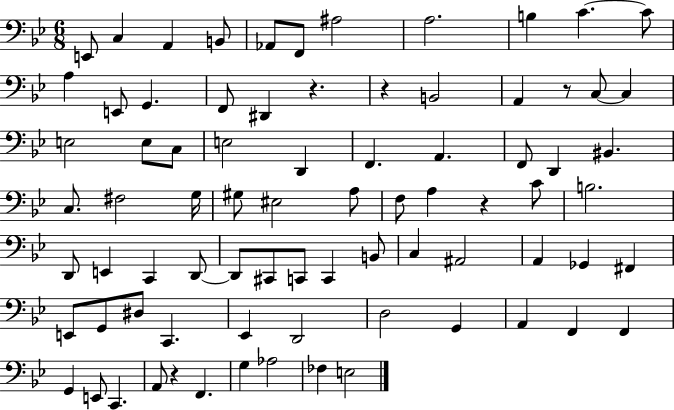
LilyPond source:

{
  \clef bass
  \numericTimeSignature
  \time 6/8
  \key bes \major
  e,8 c4 a,4 b,8 | aes,8 f,8 ais2 | a2. | b4 c'4.~ c'8 | \break a4 e,8 g,4. | f,8 dis,4 r4. | r4 b,2 | a,4 r8 c8~ c4 | \break e2 e8 c8 | e2 d,4 | f,4. a,4. | f,8 d,4 bis,4. | \break c8. fis2 g16 | gis8 eis2 a8 | f8 a4 r4 c'8 | b2. | \break d,8 e,4 c,4 d,8~ | d,8 cis,8 c,8 c,4 b,8 | c4 ais,2 | a,4 ges,4 fis,4 | \break e,8 g,8 dis8 c,4. | ees,4 d,2 | d2 g,4 | a,4 f,4 f,4 | \break g,4 e,8 c,4. | a,8 r4 f,4. | g4 aes2 | fes4 e2 | \break \bar "|."
}